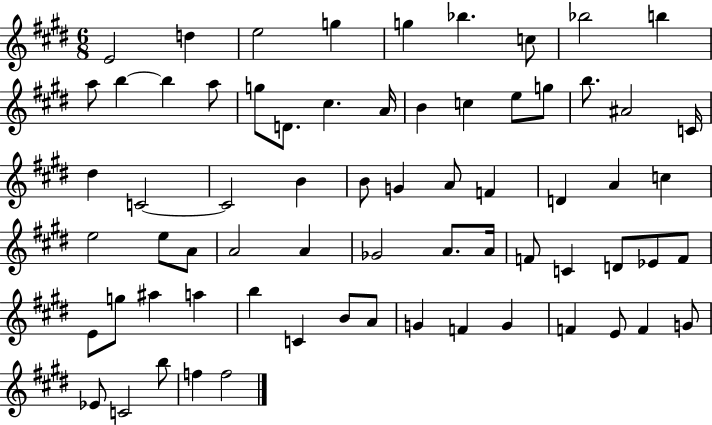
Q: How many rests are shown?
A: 0